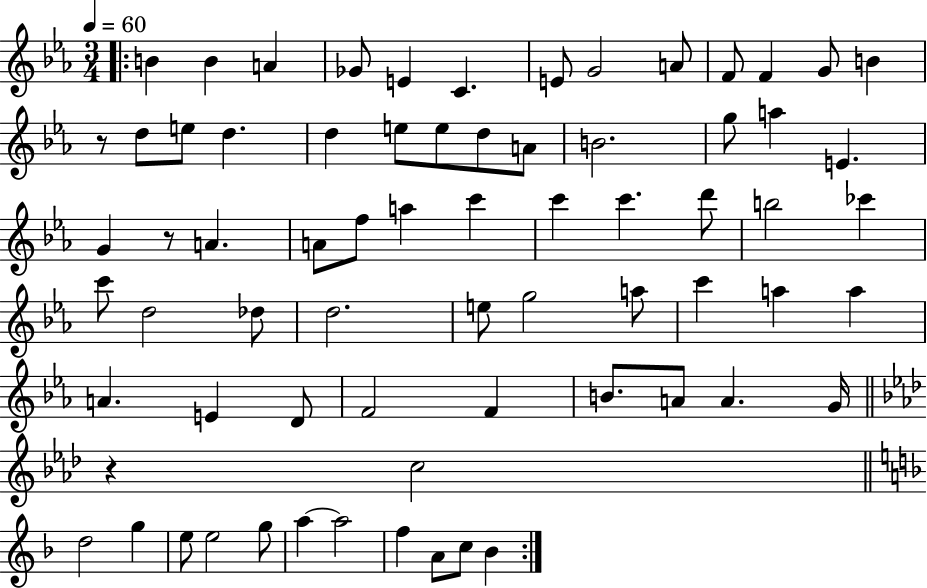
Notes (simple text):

B4/q B4/q A4/q Gb4/e E4/q C4/q. E4/e G4/h A4/e F4/e F4/q G4/e B4/q R/e D5/e E5/e D5/q. D5/q E5/e E5/e D5/e A4/e B4/h. G5/e A5/q E4/q. G4/q R/e A4/q. A4/e F5/e A5/q C6/q C6/q C6/q. D6/e B5/h Cb6/q C6/e D5/h Db5/e D5/h. E5/e G5/h A5/e C6/q A5/q A5/q A4/q. E4/q D4/e F4/h F4/q B4/e. A4/e A4/q. G4/s R/q C5/h D5/h G5/q E5/e E5/h G5/e A5/q A5/h F5/q A4/e C5/e Bb4/q